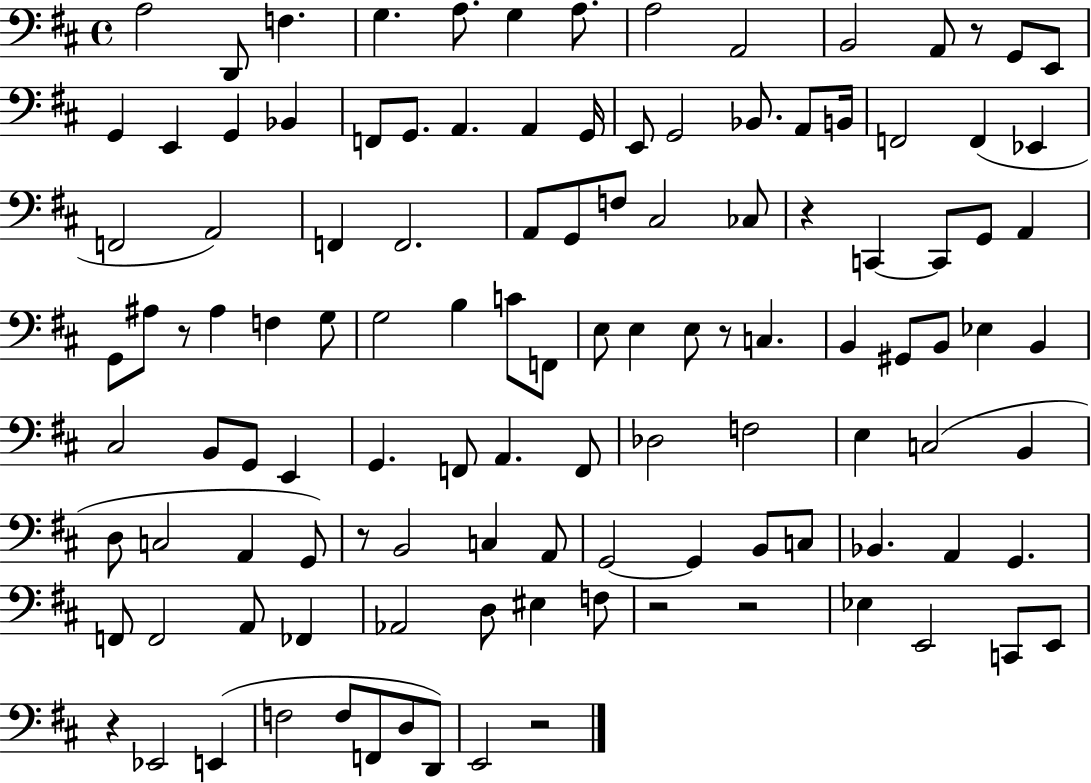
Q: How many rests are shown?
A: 9